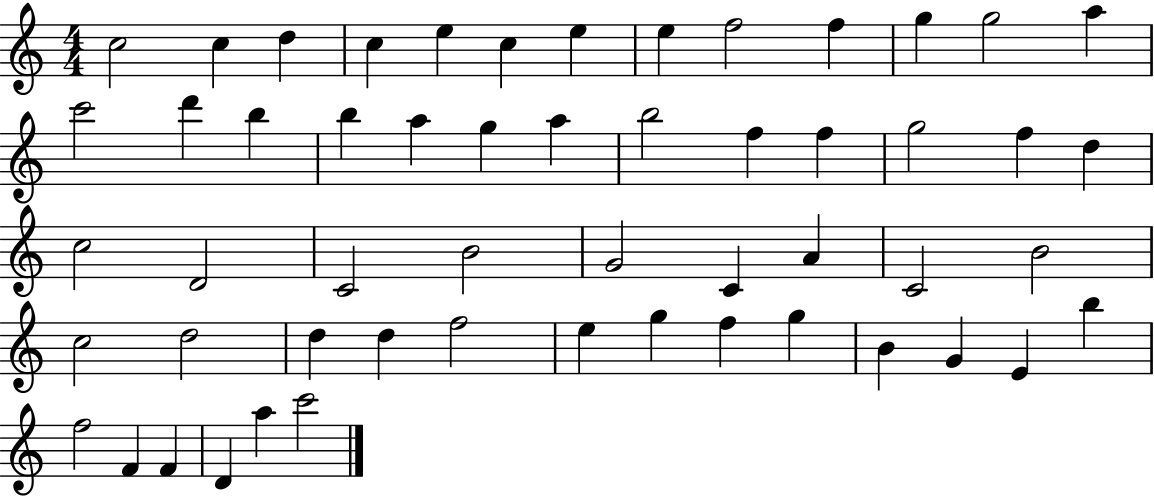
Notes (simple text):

C5/h C5/q D5/q C5/q E5/q C5/q E5/q E5/q F5/h F5/q G5/q G5/h A5/q C6/h D6/q B5/q B5/q A5/q G5/q A5/q B5/h F5/q F5/q G5/h F5/q D5/q C5/h D4/h C4/h B4/h G4/h C4/q A4/q C4/h B4/h C5/h D5/h D5/q D5/q F5/h E5/q G5/q F5/q G5/q B4/q G4/q E4/q B5/q F5/h F4/q F4/q D4/q A5/q C6/h